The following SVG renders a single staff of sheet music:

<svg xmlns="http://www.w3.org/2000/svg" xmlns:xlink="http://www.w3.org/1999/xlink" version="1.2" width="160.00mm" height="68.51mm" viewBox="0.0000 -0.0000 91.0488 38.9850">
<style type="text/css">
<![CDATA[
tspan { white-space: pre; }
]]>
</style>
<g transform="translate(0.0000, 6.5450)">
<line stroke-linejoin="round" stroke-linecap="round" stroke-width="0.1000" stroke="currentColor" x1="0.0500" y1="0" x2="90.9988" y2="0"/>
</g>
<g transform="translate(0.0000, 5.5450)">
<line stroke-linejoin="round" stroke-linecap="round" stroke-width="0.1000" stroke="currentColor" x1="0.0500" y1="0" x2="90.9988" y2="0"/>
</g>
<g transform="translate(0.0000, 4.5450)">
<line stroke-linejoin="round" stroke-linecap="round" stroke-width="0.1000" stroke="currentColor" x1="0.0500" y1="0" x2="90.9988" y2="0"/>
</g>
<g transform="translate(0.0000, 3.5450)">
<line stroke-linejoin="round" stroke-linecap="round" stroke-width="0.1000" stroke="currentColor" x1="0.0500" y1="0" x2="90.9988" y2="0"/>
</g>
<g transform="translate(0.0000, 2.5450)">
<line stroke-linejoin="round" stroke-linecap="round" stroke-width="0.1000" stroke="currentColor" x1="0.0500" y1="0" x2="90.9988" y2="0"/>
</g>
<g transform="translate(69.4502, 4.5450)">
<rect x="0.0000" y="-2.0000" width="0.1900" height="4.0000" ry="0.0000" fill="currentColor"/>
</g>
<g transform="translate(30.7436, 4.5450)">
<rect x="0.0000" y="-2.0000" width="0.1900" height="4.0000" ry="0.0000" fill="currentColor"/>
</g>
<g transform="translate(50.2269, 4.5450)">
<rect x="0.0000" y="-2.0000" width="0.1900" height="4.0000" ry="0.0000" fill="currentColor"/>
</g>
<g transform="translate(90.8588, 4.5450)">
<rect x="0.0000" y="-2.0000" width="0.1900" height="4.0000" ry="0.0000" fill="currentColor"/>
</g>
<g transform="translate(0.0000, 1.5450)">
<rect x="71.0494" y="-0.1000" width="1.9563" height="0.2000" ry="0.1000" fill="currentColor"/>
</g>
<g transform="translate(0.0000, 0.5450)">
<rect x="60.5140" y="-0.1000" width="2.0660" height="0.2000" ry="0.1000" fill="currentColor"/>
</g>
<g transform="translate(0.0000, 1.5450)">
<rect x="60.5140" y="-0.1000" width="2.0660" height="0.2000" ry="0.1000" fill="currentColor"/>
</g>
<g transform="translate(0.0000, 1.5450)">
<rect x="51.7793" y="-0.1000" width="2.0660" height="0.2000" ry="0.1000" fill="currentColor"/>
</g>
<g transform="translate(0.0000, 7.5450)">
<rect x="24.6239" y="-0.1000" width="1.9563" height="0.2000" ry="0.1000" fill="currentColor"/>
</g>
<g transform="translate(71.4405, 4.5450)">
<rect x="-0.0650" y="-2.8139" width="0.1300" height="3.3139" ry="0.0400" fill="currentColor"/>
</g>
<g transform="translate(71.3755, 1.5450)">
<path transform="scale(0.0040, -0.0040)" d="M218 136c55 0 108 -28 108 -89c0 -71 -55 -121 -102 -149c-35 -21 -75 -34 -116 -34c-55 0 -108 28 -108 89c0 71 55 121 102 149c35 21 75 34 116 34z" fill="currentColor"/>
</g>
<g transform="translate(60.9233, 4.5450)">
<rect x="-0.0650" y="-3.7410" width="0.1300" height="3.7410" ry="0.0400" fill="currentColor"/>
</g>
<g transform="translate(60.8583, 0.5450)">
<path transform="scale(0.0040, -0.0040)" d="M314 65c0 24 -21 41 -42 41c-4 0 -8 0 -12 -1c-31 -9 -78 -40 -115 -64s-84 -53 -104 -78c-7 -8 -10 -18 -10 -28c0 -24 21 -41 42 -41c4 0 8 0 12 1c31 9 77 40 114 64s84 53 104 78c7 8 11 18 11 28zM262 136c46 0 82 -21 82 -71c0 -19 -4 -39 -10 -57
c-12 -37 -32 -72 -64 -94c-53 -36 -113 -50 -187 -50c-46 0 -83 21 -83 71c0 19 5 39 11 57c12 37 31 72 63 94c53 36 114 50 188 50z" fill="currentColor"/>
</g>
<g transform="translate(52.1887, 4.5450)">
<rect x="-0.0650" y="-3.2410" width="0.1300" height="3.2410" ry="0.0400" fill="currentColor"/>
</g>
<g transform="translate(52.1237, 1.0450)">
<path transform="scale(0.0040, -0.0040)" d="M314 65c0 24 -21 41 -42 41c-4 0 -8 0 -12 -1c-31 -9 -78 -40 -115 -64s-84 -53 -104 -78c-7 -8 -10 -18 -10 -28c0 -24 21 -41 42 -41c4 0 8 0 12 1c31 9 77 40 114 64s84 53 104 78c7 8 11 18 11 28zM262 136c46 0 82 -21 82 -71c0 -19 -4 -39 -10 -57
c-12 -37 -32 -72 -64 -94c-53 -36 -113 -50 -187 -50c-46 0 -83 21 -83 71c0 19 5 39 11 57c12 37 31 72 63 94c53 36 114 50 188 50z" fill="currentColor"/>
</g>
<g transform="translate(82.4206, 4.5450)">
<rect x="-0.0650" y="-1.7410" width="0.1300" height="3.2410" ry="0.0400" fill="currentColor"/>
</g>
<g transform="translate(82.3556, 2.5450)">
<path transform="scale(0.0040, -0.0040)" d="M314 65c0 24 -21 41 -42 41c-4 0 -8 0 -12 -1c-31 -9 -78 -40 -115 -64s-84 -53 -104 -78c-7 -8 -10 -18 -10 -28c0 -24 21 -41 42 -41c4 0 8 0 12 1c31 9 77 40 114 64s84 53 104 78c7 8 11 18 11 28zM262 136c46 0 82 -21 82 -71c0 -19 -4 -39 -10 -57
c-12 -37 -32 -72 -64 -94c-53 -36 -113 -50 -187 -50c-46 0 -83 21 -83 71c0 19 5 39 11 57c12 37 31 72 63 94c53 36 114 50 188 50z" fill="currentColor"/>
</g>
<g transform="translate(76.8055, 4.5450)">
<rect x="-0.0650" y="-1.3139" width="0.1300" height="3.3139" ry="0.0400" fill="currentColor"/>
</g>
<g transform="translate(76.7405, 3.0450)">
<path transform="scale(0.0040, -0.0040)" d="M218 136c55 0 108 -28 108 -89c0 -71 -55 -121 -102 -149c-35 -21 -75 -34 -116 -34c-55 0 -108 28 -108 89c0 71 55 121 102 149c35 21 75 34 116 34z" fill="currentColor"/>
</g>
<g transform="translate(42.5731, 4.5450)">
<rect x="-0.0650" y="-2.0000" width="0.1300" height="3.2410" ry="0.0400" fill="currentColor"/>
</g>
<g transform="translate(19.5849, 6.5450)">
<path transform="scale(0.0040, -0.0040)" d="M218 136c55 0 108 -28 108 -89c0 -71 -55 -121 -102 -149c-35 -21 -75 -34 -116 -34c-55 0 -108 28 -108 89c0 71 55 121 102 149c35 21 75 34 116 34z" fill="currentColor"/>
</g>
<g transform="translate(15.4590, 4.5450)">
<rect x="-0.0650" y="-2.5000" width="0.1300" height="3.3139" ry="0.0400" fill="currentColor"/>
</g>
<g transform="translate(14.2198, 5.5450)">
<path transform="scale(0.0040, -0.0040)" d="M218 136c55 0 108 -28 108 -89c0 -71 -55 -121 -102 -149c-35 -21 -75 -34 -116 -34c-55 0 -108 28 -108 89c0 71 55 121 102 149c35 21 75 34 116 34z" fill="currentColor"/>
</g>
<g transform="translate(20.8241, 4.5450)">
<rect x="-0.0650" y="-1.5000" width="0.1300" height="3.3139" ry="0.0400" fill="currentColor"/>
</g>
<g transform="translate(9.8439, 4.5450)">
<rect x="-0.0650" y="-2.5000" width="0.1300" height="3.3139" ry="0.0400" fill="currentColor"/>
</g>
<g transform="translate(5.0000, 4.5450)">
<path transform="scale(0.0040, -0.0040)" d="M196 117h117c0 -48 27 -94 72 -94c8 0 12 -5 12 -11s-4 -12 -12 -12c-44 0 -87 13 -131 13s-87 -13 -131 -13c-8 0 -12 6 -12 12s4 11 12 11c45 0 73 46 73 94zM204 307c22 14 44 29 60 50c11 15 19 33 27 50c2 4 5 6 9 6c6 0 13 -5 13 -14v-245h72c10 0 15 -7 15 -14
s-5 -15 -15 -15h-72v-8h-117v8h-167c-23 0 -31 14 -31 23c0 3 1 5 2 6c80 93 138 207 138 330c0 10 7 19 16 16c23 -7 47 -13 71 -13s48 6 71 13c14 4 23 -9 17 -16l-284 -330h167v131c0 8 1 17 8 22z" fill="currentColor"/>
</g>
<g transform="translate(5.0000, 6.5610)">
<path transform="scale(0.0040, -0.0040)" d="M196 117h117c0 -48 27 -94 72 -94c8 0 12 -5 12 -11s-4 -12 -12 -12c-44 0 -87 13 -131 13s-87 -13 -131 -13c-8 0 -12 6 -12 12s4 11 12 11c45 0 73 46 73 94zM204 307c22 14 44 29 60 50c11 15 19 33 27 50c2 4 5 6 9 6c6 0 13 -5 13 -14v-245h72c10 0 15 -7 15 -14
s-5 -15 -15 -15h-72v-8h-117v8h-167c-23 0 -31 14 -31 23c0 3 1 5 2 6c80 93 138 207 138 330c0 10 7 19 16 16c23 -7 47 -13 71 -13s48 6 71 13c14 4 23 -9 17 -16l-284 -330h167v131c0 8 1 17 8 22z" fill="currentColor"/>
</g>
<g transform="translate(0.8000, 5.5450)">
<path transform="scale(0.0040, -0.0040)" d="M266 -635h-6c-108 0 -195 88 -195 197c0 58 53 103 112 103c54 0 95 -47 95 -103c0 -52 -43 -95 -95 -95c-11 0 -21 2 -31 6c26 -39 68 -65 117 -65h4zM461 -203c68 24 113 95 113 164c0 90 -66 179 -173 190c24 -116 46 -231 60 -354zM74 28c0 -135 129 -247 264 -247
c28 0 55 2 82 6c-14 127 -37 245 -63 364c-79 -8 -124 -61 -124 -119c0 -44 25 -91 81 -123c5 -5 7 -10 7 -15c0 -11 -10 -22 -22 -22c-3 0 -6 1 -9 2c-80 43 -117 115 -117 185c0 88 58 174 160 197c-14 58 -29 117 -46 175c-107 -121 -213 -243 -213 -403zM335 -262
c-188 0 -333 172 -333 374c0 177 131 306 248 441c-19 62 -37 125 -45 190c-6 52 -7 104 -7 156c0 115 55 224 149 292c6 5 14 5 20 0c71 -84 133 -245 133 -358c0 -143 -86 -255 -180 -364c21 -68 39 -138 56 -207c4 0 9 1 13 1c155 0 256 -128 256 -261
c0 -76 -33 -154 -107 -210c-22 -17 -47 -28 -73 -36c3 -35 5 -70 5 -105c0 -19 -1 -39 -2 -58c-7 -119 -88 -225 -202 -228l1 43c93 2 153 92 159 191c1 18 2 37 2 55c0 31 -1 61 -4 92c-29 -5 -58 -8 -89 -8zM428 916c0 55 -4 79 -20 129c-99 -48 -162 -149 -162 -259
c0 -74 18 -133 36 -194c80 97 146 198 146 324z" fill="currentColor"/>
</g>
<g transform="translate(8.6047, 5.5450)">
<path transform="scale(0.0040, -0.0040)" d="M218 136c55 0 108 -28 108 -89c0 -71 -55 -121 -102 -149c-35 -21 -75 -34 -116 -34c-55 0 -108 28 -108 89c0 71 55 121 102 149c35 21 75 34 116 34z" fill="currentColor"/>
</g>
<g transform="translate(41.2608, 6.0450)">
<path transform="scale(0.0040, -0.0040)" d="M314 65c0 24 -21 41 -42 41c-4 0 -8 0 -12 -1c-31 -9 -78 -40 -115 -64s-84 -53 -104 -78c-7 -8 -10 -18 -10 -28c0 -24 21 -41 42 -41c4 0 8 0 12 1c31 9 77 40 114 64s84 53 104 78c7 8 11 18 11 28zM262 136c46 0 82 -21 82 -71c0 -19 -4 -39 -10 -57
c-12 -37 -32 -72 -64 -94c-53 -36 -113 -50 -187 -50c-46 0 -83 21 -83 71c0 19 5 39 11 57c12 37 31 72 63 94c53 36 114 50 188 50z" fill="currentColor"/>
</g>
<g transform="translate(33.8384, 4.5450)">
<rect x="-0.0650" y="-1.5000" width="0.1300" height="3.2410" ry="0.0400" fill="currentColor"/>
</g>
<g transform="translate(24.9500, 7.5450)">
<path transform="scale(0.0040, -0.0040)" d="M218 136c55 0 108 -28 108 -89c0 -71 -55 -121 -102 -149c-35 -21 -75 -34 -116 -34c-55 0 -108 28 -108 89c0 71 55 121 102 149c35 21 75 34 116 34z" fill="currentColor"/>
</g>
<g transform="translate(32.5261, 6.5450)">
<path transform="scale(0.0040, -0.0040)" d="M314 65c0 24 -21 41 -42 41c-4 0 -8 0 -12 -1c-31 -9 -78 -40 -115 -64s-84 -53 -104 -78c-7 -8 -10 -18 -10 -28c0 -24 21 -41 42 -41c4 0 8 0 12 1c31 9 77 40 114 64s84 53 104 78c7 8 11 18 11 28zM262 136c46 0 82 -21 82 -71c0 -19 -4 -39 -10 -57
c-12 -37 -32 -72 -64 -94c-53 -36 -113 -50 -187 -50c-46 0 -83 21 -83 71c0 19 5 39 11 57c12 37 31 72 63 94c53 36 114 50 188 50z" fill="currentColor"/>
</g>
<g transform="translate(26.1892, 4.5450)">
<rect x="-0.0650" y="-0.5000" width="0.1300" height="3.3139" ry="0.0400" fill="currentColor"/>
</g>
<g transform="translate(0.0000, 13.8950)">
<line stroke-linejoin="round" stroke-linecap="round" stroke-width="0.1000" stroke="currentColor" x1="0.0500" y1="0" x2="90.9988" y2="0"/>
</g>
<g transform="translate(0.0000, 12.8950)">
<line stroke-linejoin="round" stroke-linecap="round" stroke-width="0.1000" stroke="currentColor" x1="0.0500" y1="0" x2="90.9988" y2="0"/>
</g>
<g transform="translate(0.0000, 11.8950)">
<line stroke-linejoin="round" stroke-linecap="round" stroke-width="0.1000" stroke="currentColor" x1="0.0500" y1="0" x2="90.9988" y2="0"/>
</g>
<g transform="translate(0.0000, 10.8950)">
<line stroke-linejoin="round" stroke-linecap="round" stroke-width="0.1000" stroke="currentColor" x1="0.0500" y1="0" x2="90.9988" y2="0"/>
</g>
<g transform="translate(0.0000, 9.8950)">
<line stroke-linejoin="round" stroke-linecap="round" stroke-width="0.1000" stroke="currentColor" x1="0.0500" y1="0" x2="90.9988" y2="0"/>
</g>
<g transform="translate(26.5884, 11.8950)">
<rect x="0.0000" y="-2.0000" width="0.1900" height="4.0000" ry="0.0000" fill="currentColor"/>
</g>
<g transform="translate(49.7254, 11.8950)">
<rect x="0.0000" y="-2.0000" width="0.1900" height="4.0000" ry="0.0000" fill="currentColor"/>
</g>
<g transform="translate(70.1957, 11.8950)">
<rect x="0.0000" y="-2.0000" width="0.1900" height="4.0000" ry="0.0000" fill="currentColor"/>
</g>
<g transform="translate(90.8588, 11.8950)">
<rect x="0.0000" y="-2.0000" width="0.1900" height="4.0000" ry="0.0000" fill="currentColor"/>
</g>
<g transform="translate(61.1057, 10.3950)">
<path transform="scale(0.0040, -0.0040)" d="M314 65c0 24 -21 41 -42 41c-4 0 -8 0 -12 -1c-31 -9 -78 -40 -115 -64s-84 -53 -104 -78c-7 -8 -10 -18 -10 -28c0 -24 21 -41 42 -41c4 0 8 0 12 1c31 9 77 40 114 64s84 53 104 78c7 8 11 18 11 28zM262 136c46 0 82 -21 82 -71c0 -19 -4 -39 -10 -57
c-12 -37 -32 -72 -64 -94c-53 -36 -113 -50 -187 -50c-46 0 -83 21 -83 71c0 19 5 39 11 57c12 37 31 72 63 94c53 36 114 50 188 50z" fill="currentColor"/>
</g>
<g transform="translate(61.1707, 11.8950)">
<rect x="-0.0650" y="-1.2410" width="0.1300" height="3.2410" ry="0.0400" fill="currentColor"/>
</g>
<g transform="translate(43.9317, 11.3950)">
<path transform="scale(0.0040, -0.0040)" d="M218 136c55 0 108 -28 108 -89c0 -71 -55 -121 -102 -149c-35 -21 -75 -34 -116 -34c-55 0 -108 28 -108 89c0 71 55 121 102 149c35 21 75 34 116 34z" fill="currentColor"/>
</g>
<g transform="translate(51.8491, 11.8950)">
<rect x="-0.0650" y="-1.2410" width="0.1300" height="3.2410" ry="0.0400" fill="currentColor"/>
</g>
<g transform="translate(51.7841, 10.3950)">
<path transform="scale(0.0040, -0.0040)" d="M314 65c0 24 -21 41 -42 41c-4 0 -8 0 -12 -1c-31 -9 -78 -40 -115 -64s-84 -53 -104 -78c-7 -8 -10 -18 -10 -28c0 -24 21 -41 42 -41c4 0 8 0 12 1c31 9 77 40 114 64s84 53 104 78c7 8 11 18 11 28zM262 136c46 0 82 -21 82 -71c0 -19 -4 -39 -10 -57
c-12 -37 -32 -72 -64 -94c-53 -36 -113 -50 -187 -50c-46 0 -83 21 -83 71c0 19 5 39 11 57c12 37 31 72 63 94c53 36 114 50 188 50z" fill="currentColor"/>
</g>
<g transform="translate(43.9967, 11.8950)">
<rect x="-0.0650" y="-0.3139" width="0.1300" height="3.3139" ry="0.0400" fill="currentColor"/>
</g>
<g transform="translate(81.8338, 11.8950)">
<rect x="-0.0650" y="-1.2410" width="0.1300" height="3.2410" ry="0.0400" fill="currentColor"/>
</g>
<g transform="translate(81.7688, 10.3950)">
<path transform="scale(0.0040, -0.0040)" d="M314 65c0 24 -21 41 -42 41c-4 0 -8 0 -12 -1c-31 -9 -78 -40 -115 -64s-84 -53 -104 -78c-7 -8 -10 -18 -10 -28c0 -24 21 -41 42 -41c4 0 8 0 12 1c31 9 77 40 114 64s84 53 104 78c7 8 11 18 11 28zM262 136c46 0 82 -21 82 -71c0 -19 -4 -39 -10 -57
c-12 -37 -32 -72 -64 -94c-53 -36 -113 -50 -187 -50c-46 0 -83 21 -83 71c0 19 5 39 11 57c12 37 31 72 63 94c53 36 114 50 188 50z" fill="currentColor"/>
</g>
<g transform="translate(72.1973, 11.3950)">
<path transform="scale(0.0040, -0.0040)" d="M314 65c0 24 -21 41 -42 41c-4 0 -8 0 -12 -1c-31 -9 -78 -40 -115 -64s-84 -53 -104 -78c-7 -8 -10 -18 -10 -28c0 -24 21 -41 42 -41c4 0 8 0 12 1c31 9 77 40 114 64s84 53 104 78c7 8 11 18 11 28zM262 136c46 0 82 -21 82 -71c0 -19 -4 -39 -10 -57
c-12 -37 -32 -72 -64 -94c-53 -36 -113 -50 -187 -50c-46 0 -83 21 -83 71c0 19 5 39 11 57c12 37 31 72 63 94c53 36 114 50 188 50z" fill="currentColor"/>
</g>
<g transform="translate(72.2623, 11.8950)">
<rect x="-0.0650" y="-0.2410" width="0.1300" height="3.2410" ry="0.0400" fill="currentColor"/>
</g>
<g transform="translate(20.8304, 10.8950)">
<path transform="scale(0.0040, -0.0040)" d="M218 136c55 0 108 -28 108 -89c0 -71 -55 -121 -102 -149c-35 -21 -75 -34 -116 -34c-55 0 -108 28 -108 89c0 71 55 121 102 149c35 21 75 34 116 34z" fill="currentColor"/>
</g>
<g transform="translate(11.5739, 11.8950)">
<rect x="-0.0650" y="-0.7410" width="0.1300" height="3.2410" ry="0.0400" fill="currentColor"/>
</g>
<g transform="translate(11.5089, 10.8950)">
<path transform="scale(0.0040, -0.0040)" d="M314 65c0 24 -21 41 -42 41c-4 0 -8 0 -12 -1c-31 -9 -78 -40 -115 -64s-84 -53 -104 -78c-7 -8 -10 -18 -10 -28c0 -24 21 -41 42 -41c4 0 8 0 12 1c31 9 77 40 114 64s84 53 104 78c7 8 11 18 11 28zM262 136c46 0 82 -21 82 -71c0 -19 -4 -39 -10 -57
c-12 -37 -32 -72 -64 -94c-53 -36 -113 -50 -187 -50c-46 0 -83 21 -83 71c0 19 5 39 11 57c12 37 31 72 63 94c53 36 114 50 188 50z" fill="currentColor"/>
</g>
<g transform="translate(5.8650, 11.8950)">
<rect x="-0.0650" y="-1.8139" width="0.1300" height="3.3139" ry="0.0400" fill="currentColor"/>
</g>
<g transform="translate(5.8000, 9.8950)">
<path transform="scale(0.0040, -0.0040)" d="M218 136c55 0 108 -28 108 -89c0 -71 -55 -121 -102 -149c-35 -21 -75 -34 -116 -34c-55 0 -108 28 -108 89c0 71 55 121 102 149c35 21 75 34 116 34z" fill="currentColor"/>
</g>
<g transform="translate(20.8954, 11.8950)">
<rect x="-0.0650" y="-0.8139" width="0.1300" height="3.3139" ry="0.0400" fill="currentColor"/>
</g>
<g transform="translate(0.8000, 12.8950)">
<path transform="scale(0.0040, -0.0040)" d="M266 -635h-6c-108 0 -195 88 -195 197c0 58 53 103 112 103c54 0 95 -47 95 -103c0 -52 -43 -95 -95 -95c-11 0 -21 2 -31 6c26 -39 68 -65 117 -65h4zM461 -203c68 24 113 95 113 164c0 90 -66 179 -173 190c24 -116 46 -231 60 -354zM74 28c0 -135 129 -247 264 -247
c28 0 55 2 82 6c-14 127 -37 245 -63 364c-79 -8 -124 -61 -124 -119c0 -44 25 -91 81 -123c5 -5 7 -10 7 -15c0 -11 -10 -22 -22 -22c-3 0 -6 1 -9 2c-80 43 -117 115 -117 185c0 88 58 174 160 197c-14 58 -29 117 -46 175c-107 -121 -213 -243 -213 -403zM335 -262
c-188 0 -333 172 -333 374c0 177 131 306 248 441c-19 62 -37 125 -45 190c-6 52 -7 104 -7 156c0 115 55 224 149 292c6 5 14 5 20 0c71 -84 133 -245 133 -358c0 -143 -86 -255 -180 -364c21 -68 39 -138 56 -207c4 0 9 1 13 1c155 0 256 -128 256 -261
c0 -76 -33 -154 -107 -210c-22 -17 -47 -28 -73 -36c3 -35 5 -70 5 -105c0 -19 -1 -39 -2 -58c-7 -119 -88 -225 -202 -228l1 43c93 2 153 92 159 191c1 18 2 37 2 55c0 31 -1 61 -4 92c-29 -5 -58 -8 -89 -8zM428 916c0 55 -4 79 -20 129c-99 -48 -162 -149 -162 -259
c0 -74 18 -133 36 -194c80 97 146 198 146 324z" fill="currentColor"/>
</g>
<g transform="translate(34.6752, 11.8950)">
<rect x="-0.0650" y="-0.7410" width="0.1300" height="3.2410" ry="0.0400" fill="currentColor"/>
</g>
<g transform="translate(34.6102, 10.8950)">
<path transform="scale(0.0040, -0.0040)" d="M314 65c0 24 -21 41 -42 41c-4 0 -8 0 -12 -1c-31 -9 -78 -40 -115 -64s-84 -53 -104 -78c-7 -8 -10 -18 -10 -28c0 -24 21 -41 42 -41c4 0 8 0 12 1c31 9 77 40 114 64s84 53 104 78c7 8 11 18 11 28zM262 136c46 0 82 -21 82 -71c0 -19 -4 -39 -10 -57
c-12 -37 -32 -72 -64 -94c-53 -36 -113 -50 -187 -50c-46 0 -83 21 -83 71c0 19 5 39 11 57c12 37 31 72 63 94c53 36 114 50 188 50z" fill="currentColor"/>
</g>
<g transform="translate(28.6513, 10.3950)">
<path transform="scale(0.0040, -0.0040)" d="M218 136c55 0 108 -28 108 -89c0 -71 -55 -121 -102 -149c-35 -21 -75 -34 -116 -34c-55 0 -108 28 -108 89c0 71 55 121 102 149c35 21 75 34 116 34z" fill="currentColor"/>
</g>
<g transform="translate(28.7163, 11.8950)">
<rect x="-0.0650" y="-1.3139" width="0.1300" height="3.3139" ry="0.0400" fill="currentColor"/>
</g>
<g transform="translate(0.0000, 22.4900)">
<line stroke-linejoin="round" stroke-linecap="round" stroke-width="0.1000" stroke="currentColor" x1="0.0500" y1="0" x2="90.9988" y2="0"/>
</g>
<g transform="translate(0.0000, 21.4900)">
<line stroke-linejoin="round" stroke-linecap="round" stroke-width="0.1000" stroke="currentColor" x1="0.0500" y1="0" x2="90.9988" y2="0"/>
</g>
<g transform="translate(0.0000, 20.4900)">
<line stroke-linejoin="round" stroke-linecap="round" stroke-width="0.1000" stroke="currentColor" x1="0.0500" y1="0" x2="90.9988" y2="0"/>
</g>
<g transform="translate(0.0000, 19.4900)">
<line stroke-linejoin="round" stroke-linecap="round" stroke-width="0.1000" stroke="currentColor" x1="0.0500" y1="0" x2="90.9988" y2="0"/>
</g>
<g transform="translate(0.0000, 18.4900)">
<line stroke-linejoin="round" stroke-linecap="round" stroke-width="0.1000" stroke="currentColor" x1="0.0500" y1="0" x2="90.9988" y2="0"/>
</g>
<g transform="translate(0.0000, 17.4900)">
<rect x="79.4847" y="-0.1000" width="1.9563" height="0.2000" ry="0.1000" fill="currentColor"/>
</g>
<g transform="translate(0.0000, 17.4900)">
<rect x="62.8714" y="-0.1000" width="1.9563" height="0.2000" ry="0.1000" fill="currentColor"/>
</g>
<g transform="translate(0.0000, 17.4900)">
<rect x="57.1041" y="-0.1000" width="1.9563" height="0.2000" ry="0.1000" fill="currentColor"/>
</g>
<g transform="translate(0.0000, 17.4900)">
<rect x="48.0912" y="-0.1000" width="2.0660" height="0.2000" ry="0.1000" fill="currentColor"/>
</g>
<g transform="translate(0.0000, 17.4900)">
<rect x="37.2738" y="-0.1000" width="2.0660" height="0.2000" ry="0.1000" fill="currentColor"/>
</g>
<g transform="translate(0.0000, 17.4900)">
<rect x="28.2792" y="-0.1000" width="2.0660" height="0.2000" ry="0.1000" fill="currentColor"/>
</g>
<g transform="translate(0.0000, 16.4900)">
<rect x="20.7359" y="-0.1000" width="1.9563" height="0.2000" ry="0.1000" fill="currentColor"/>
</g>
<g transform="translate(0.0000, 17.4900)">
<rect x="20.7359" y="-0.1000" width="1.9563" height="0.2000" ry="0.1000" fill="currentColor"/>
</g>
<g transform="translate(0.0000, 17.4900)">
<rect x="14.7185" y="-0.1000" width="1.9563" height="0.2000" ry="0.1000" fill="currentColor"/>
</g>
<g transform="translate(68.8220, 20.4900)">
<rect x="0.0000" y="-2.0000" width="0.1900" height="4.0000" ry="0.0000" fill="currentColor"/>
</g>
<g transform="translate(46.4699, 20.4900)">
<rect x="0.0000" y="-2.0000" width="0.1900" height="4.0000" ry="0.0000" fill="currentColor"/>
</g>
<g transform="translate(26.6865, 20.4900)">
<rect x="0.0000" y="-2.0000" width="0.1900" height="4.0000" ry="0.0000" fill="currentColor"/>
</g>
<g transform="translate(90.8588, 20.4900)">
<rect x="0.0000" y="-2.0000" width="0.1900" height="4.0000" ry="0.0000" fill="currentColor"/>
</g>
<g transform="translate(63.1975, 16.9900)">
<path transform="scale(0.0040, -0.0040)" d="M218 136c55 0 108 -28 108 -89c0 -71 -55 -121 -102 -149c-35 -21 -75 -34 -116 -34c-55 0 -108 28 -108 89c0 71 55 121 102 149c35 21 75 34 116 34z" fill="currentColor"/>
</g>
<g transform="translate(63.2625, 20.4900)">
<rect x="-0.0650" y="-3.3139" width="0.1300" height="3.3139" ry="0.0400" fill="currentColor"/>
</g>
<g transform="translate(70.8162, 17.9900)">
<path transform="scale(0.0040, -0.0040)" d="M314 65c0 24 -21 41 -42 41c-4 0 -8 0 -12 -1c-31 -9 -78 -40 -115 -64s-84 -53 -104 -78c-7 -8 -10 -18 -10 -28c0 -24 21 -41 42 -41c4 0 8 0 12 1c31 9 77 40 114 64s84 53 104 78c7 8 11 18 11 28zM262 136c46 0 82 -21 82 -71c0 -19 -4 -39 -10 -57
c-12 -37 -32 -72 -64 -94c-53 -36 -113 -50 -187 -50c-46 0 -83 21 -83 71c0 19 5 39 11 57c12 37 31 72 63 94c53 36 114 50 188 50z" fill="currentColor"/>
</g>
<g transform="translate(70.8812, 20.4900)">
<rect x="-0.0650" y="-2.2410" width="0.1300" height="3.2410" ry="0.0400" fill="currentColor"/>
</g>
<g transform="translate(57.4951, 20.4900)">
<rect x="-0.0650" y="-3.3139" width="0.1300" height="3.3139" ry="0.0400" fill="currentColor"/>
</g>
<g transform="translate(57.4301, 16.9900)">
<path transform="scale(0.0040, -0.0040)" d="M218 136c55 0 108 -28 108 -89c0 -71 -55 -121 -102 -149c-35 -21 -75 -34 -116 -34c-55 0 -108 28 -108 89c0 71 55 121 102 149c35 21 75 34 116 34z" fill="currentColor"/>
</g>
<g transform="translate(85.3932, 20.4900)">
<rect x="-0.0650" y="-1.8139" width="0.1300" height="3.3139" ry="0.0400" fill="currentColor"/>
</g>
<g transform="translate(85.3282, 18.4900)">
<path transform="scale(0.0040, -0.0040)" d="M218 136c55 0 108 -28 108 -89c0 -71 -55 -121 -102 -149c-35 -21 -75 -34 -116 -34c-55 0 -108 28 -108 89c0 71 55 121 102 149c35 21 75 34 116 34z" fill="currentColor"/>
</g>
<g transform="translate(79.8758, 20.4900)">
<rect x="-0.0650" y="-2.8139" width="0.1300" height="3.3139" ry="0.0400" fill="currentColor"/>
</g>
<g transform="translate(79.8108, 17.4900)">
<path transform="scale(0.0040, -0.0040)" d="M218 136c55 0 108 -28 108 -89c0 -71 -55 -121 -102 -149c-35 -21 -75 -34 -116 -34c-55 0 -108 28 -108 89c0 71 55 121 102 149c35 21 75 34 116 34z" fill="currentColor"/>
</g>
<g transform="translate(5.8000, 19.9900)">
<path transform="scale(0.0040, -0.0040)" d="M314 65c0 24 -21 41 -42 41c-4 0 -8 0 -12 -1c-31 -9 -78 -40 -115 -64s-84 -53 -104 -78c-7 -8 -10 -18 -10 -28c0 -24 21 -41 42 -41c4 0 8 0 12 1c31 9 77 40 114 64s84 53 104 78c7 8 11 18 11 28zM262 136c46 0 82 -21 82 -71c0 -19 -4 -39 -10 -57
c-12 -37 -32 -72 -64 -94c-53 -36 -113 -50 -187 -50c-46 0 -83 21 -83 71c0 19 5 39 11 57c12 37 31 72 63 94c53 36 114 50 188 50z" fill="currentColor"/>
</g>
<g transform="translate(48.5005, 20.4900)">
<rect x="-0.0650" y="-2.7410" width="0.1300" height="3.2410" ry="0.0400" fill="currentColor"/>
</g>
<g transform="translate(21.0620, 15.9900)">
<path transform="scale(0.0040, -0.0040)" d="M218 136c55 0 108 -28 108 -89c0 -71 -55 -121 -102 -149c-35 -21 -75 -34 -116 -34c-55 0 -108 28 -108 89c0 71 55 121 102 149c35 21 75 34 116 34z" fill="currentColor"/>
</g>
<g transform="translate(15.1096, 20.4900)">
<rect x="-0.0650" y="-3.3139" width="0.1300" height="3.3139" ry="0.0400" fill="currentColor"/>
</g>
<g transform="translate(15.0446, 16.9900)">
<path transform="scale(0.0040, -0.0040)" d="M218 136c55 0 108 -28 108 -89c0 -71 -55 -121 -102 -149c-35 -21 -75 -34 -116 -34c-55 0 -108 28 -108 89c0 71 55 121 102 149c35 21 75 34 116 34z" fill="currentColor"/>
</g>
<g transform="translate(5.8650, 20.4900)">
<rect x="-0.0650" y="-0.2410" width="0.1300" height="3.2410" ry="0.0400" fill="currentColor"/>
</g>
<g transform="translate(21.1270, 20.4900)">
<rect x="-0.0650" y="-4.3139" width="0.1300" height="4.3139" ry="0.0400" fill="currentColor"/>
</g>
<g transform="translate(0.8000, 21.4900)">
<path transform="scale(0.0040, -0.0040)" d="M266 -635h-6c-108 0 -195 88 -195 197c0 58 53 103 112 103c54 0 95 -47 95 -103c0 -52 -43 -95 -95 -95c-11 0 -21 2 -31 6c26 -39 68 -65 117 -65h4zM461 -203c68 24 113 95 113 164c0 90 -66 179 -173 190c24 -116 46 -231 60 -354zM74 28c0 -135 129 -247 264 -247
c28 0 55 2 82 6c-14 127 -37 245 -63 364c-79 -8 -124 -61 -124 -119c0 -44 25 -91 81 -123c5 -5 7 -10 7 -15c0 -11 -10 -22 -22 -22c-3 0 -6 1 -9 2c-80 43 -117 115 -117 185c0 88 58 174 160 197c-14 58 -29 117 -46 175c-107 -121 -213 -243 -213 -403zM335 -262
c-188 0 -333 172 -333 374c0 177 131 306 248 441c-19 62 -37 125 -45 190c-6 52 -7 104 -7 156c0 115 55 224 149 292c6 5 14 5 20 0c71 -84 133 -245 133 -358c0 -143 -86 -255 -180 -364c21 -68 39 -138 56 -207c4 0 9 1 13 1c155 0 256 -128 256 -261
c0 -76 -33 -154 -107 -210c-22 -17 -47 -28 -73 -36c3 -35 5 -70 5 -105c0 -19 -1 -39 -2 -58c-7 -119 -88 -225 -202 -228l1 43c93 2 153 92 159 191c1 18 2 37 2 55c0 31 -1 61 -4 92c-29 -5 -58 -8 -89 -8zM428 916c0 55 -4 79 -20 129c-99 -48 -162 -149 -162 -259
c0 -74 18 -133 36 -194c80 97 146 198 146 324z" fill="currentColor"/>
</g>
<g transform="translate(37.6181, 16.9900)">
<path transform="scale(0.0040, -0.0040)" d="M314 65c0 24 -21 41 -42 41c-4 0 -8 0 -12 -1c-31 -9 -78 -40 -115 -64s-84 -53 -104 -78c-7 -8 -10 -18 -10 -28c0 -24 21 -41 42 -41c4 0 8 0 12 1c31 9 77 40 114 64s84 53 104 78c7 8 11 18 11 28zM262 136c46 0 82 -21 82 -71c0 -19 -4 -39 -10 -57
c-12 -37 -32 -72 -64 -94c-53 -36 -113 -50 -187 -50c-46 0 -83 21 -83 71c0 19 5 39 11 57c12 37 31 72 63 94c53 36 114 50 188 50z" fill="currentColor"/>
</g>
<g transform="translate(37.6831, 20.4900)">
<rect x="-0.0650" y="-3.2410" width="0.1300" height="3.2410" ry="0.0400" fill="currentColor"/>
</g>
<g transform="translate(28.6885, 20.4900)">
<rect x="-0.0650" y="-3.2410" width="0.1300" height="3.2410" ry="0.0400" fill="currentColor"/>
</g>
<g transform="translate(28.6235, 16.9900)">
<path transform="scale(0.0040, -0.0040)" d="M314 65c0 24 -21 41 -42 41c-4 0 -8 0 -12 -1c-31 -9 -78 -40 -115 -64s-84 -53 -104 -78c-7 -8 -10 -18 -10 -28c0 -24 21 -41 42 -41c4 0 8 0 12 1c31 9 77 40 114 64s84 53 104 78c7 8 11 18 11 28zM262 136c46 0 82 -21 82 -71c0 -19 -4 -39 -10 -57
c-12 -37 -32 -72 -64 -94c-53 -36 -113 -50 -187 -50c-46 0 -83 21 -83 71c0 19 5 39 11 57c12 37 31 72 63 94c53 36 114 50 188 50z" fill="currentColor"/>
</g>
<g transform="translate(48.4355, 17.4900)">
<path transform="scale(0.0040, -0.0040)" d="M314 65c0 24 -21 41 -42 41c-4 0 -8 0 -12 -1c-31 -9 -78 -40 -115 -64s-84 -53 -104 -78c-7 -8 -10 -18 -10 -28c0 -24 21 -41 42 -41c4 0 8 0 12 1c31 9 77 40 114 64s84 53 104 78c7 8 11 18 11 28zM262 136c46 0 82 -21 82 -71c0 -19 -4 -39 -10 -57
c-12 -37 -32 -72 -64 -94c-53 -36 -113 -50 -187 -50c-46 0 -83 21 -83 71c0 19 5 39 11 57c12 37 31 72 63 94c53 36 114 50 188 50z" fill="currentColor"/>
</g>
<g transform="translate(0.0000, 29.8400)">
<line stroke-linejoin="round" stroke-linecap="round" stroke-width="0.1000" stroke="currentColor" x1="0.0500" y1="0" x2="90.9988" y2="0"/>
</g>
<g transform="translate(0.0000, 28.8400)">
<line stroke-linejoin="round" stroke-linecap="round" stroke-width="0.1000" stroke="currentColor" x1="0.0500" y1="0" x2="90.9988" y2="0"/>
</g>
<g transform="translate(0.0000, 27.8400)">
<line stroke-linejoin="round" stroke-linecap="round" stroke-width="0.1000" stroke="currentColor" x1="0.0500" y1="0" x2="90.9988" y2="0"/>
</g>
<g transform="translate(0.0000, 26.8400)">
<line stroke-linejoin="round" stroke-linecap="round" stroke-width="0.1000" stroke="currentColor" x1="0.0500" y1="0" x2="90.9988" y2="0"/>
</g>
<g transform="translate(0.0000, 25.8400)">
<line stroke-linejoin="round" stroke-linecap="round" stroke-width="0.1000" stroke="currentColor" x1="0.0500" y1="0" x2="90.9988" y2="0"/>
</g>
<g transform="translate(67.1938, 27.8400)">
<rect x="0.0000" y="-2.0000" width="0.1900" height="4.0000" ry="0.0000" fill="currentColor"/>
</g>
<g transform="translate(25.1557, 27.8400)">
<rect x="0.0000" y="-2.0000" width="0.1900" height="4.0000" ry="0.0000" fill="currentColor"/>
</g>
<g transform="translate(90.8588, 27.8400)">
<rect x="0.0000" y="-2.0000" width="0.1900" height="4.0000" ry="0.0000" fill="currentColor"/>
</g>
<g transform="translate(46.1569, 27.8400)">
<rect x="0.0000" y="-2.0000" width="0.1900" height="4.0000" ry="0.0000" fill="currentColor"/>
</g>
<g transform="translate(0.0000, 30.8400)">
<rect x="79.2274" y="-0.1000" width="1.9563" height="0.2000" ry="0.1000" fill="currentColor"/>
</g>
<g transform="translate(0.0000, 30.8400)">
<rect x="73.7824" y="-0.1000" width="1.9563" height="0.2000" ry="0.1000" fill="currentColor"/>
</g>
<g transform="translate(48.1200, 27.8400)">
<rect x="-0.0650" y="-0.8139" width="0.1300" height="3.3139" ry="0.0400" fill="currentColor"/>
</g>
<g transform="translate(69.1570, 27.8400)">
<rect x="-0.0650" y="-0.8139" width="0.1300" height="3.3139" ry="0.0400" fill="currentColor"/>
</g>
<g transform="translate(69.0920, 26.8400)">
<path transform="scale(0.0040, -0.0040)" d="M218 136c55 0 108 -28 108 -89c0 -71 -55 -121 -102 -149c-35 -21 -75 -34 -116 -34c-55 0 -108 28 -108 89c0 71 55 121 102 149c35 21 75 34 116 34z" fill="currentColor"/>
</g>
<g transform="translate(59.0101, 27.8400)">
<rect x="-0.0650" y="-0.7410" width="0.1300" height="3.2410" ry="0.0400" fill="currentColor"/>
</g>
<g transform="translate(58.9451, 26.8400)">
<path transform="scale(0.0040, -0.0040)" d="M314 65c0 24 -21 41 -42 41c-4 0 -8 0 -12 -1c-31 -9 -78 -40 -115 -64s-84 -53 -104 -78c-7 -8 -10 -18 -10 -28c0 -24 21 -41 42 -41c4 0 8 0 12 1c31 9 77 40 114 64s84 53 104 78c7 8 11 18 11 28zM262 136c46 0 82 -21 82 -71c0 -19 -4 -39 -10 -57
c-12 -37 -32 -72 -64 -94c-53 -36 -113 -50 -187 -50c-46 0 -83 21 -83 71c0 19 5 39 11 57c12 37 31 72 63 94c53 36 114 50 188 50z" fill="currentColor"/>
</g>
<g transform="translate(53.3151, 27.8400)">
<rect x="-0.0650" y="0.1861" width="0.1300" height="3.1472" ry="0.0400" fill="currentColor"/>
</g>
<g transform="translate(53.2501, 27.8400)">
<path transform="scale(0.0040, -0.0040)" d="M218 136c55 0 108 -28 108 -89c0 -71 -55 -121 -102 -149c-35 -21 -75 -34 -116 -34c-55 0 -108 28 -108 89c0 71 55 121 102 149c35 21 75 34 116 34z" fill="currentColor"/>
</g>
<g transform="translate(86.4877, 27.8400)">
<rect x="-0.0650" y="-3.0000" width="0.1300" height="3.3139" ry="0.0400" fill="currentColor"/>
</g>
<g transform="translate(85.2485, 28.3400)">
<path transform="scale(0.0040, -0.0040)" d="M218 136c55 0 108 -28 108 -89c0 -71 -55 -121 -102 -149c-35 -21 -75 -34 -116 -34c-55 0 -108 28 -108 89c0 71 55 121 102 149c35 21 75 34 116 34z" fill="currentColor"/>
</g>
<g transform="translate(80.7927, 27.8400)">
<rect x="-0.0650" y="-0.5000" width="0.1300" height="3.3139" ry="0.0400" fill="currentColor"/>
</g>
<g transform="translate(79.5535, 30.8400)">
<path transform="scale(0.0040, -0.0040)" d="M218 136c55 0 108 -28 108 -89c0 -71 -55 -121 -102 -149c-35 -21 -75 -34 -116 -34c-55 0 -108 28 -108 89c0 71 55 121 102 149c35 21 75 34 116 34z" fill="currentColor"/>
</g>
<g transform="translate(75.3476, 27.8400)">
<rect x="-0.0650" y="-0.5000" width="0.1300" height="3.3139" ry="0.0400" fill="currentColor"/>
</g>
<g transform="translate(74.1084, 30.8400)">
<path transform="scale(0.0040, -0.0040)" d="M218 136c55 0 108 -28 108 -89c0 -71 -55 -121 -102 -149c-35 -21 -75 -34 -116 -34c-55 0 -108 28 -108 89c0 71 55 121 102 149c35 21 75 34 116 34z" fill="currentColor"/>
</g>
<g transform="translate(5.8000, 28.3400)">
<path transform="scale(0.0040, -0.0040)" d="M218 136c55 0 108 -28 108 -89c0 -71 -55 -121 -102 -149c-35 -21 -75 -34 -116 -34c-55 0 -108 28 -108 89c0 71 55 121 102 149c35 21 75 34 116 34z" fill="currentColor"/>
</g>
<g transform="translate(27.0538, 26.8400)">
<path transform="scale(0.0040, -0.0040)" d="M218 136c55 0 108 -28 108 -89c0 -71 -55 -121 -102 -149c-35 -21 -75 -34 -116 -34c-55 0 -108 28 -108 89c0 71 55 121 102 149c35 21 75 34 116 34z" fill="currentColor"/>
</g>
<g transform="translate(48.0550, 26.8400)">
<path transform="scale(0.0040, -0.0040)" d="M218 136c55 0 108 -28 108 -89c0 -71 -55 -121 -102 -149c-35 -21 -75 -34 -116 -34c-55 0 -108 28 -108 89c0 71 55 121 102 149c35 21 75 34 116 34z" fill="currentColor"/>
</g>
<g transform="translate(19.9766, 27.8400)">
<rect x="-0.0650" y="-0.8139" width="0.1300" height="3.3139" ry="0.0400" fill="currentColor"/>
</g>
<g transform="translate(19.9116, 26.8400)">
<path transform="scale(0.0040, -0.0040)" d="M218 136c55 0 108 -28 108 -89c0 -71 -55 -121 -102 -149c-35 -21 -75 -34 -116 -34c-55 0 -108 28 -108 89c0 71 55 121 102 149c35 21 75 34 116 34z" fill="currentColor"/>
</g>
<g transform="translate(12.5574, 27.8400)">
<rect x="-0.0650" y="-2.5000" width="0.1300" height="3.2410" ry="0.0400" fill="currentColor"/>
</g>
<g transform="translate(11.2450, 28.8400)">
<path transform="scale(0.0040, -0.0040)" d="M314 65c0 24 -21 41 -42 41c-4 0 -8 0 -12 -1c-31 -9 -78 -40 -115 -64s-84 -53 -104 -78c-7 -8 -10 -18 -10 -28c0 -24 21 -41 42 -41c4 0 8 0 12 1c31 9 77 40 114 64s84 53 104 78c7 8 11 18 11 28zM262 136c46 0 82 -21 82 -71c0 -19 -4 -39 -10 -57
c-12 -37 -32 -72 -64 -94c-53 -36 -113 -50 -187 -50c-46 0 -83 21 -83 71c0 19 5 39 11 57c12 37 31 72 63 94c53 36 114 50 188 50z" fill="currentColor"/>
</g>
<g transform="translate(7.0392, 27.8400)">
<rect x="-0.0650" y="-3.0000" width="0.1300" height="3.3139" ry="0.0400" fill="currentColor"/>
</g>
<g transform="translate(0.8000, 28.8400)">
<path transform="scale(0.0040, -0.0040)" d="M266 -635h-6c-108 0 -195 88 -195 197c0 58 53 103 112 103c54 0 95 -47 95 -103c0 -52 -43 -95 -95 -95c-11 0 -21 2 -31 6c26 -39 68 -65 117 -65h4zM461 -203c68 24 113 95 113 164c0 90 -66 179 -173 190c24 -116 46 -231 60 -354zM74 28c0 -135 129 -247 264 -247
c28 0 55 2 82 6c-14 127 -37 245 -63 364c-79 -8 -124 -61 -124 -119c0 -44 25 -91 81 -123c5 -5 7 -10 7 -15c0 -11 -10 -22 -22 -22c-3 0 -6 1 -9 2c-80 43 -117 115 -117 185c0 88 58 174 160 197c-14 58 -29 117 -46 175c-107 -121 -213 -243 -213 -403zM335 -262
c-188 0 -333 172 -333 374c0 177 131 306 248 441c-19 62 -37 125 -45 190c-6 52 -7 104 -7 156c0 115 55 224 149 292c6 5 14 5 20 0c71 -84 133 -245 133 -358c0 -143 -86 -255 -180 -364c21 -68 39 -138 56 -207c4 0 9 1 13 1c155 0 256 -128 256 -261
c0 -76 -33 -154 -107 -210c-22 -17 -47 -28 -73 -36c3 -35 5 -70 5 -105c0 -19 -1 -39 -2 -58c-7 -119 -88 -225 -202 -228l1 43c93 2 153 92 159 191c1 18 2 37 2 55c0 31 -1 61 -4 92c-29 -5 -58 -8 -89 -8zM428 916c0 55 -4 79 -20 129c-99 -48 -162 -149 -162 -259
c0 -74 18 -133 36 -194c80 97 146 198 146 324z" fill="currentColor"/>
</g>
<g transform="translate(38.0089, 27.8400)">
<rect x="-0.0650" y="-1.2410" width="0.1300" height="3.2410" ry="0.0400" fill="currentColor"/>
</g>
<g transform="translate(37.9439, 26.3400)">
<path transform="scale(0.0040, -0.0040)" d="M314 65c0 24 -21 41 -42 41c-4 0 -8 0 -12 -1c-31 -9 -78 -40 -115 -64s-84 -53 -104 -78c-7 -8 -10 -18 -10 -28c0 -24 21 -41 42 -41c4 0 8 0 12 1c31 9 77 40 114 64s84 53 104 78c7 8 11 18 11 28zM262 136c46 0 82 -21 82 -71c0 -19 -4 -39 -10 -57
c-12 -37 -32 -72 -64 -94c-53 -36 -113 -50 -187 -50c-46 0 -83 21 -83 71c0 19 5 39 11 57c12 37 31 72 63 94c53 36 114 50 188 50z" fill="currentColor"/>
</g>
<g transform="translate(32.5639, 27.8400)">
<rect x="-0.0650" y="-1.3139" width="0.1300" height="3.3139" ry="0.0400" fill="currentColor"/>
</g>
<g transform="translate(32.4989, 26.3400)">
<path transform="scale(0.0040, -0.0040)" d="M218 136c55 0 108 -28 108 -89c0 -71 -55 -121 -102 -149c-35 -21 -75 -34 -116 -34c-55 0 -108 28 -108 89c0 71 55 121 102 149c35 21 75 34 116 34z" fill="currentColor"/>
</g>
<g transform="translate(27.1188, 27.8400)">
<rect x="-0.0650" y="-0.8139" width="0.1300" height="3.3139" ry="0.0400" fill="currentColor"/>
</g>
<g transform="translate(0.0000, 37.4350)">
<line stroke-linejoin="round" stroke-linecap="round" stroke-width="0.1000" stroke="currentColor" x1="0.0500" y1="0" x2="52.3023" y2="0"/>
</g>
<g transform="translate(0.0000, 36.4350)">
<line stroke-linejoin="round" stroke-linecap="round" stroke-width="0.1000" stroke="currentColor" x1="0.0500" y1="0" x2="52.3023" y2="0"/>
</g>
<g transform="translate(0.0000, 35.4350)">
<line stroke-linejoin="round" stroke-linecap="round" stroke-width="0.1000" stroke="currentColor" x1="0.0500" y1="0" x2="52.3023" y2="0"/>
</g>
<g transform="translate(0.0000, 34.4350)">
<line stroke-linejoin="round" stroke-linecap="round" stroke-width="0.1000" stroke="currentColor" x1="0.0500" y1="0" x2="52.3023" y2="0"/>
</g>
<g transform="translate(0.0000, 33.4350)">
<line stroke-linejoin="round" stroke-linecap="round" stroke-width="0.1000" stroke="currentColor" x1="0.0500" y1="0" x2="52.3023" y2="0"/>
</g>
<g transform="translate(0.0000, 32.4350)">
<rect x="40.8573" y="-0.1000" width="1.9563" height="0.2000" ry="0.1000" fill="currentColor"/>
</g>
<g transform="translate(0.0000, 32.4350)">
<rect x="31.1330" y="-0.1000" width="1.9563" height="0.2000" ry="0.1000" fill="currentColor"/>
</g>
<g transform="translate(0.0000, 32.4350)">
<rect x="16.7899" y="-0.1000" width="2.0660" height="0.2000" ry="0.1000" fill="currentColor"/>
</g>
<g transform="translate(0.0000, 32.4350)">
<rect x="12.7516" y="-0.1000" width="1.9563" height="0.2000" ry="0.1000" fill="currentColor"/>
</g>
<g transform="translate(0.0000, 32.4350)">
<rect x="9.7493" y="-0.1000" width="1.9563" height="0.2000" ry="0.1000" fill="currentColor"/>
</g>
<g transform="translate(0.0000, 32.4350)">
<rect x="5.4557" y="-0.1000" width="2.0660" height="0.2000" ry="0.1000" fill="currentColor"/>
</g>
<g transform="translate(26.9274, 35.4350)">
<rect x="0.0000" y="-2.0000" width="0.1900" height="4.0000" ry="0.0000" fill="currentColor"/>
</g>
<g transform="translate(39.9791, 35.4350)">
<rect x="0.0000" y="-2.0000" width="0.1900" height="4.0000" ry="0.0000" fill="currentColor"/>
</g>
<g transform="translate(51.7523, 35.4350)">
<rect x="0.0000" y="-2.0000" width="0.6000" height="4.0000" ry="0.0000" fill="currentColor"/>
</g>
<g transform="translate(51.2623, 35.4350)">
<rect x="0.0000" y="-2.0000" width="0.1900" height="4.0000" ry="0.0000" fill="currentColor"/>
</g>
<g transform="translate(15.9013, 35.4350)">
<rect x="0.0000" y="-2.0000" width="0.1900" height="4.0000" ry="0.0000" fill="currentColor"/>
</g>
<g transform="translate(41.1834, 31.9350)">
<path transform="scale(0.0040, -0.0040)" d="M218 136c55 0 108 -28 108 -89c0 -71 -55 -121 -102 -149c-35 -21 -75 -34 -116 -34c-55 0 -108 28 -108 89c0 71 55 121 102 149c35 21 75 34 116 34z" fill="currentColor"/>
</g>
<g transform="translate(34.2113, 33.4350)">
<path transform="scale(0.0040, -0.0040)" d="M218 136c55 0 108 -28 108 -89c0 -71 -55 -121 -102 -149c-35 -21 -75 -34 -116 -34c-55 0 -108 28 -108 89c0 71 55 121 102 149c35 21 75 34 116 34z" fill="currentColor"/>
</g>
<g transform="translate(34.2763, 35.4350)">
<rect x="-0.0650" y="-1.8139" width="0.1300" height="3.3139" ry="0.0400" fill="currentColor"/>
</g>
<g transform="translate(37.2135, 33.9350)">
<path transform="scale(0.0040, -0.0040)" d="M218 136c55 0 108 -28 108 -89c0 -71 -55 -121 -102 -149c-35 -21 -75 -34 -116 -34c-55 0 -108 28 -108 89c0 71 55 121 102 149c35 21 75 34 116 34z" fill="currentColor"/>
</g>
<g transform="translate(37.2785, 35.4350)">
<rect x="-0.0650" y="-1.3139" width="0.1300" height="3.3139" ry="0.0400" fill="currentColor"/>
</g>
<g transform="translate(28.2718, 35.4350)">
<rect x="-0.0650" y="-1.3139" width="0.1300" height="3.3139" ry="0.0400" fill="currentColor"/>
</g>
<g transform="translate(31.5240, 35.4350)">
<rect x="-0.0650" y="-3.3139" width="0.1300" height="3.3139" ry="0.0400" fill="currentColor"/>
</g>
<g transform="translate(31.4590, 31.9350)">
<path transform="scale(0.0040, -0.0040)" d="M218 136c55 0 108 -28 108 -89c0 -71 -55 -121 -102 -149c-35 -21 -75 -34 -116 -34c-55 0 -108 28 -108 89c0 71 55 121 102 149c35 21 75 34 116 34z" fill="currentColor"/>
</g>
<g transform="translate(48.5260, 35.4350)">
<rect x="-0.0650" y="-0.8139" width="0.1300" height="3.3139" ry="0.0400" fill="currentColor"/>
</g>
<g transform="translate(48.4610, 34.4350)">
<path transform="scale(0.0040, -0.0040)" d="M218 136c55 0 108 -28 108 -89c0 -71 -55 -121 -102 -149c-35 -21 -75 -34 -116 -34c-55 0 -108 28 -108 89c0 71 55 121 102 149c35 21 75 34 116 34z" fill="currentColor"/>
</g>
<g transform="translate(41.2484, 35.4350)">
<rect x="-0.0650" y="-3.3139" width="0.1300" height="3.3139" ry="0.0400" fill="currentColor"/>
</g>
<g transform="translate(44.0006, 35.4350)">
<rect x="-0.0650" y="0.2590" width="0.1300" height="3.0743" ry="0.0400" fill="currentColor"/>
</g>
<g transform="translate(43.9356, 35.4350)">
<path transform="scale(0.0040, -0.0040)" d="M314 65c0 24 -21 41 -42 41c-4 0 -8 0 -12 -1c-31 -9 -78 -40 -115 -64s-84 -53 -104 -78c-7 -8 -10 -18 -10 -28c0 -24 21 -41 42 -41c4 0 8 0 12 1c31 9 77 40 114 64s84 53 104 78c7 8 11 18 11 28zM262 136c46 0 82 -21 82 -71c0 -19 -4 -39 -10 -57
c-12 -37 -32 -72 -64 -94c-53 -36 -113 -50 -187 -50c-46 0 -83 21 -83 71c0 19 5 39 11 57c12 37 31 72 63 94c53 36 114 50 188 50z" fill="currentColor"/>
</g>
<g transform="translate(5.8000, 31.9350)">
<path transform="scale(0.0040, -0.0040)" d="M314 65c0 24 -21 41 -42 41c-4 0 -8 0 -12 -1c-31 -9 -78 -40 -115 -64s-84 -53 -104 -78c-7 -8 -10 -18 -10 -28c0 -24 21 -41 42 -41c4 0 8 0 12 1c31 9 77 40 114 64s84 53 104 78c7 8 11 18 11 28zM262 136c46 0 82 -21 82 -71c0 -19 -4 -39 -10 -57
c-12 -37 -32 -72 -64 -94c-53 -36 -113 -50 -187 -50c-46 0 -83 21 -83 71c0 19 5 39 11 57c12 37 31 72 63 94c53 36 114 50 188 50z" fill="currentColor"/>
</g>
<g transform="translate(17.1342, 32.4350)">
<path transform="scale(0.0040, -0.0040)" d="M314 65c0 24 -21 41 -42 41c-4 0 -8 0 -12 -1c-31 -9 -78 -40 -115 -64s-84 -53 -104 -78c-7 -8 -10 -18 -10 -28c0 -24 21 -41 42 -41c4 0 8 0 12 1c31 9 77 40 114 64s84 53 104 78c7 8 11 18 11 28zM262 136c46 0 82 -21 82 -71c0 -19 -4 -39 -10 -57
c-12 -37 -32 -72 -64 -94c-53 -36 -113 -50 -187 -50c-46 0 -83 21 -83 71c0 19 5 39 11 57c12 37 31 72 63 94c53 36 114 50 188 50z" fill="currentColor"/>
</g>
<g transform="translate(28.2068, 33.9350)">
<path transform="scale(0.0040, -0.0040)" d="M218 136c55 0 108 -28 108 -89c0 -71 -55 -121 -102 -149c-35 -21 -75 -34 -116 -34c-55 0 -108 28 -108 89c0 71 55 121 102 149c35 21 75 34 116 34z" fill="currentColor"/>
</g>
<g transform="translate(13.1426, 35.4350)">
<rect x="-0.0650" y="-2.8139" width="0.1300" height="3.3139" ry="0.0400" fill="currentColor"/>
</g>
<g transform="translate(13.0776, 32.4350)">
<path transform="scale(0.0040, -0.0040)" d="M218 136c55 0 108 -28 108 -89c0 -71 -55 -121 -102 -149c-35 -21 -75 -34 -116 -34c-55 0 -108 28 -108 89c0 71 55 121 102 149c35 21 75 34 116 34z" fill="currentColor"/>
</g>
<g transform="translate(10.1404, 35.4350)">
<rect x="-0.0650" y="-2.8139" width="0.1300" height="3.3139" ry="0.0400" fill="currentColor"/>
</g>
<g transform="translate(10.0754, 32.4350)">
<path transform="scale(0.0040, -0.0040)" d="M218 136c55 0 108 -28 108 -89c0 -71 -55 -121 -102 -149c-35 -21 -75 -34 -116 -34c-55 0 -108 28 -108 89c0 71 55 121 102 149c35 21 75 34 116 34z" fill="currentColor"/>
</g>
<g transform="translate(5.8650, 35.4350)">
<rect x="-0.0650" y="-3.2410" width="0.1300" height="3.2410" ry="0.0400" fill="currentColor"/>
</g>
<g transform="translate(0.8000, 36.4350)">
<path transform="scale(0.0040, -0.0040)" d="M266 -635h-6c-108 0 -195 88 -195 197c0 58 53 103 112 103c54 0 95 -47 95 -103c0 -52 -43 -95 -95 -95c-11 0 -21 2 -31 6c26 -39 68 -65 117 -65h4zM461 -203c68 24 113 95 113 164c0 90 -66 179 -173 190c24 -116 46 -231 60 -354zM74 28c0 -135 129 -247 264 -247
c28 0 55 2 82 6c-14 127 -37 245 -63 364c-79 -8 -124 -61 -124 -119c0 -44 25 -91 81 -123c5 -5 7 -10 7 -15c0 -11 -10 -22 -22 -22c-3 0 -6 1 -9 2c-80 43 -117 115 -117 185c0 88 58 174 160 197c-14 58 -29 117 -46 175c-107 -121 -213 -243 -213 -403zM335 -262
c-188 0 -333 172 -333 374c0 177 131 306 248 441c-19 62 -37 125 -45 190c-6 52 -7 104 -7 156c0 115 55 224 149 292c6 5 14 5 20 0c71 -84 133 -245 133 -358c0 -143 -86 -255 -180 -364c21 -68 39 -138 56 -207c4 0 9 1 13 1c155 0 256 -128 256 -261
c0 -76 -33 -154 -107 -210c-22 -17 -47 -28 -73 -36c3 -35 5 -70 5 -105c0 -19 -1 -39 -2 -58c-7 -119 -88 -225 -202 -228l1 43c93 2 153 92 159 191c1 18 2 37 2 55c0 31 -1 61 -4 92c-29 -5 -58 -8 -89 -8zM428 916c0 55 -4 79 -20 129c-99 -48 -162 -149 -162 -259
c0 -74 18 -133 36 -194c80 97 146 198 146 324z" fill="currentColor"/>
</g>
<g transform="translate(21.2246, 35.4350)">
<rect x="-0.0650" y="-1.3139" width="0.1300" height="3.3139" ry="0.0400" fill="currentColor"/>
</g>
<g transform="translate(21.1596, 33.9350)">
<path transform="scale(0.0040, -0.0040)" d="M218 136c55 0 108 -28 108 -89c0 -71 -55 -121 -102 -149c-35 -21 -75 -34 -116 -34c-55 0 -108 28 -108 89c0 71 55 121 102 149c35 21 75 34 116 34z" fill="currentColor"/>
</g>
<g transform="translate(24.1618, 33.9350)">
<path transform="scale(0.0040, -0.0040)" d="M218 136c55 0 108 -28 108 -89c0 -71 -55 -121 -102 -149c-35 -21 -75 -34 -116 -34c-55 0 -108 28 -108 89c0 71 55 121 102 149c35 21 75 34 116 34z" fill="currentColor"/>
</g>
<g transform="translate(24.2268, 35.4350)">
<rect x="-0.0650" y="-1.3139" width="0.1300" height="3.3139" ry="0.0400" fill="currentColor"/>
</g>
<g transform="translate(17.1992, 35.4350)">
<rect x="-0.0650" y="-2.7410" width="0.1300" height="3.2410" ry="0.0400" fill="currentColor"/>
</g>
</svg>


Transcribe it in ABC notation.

X:1
T:
M:4/4
L:1/8
K:C
G2 G2 E2 C2 | E4 F4 | b4 c'4 | a2 e2 f4 |
f2 d4 d2 | e2 d4 c2 | e4 e4 | c4 e4 |
c4 b2 d'2 | b4 b4 | a4 b2 b2 | g4 a2 f2 |
A2 G4 d2 | d2 e2 e4 | d2 B2 d4 | d2 C2 C2 A2 |
b4 a2 a2 | a4 e2 e2 | e2 b2 f2 e2 | b2 B4 d2 |]